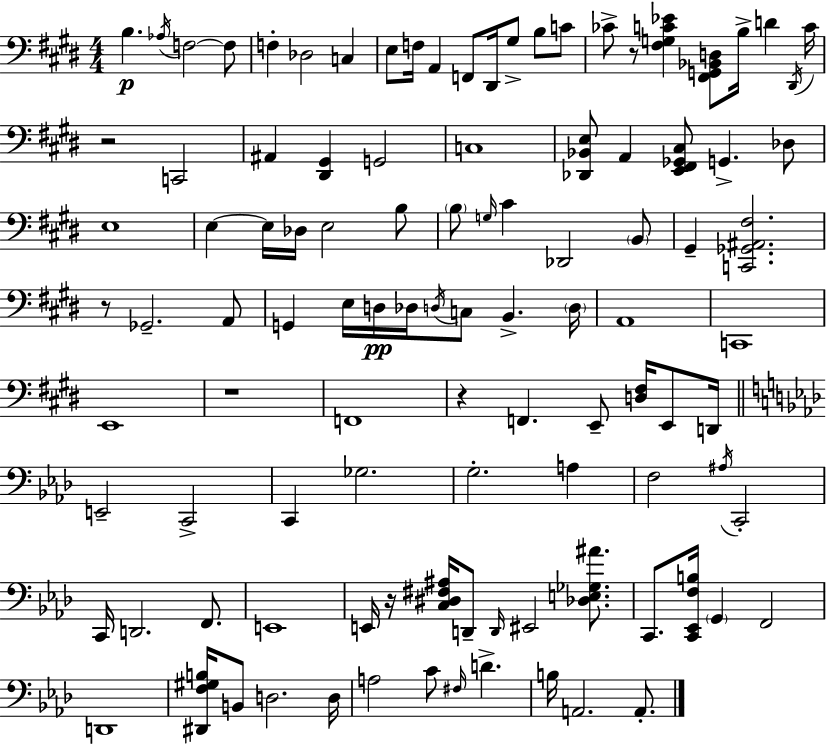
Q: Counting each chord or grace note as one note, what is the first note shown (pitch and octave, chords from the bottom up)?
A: B3